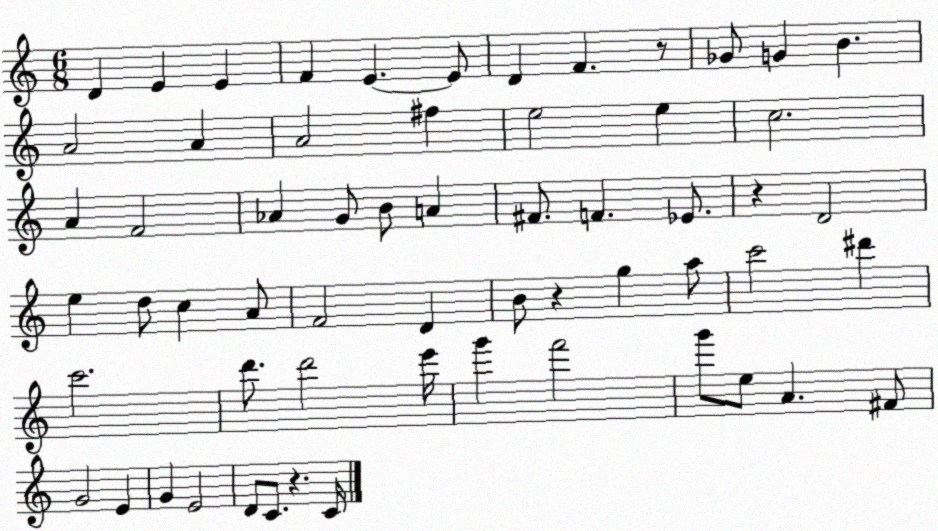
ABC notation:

X:1
T:
M:6/8
L:1/8
K:C
D2 E2 E2 | F2 E3- E | D2 F3 z | _G =G2 B3 |
A4 A2 | A4 ^f2 | e4 e2 | c6 |
A2 F4 | _A2 G B =A2 | ^F3/2 =F3 _E3/2 | z2 D4 |
e2 d c2 A | F4 D2 | B z2 g2 a | c'4 ^d'2 |
c'6 | d'3/2 d'4 e'/2 | g'2 f'4 | g' e A3 ^F |
G4 E2 | G2 E4 | D C3/2 z3 C/2 |]